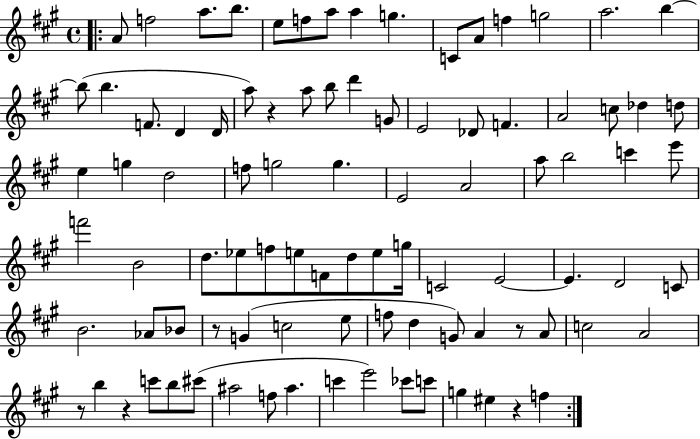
{
  \clef treble
  \time 4/4
  \defaultTimeSignature
  \key a \major
  \repeat volta 2 { \bar ".|:" a'8 f''2 a''8. b''8. | e''8 f''8 a''8 a''4 g''4. | c'8 a'8 f''4 g''2 | a''2. b''4~ | \break b''8( b''4. f'8. d'4 d'16 | a''8) r4 a''8 b''8 d'''4 g'8 | e'2 des'8 f'4. | a'2 c''8 des''4 d''8 | \break e''4 g''4 d''2 | f''8 g''2 g''4. | e'2 a'2 | a''8 b''2 c'''4 e'''8 | \break f'''2 b'2 | d''8. ees''8 f''8 e''8 f'8 d''8 e''8 g''16 | c'2 e'2~ | e'4. d'2 c'8 | \break b'2. aes'8 bes'8 | r8 g'4( c''2 e''8 | f''8 d''4 g'8) a'4 r8 a'8 | c''2 a'2 | \break r8 b''4 r4 c'''8 b''8 cis'''8( | ais''2 f''8 ais''4. | c'''4 e'''2) ces'''8 c'''8 | g''4 eis''4 r4 f''4 | \break }
}